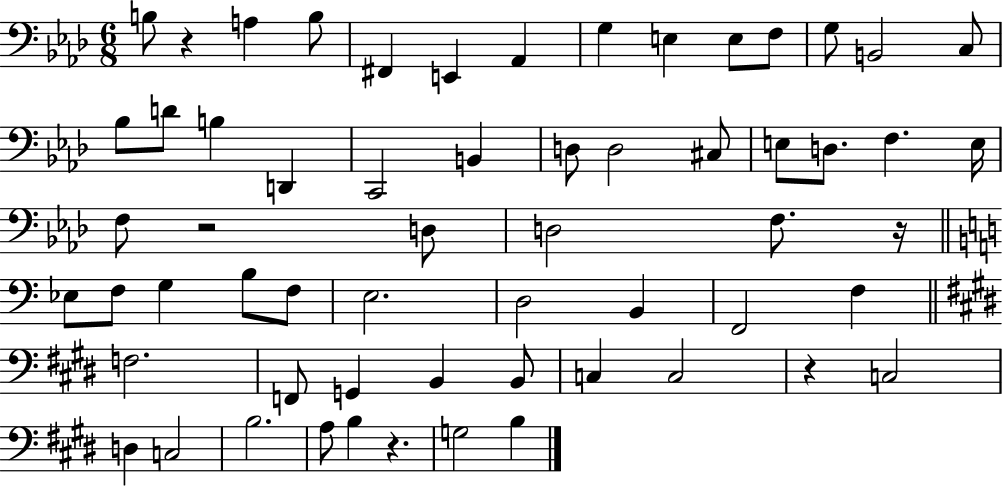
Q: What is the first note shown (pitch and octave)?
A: B3